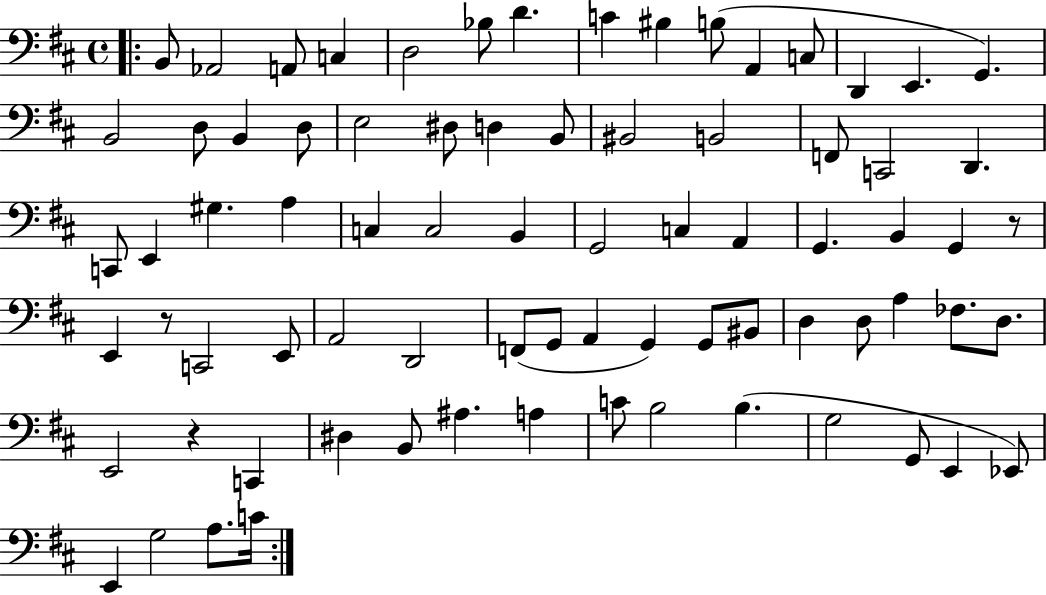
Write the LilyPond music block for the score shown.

{
  \clef bass
  \time 4/4
  \defaultTimeSignature
  \key d \major
  \repeat volta 2 { \bar ".|:" b,8 aes,2 a,8 c4 | d2 bes8 d'4. | c'4 bis4 b8( a,4 c8 | d,4 e,4. g,4.) | \break b,2 d8 b,4 d8 | e2 dis8 d4 b,8 | bis,2 b,2 | f,8 c,2 d,4. | \break c,8 e,4 gis4. a4 | c4 c2 b,4 | g,2 c4 a,4 | g,4. b,4 g,4 r8 | \break e,4 r8 c,2 e,8 | a,2 d,2 | f,8( g,8 a,4 g,4) g,8 bis,8 | d4 d8 a4 fes8. d8. | \break e,2 r4 c,4 | dis4 b,8 ais4. a4 | c'8 b2 b4.( | g2 g,8 e,4 ees,8) | \break e,4 g2 a8. c'16 | }
}